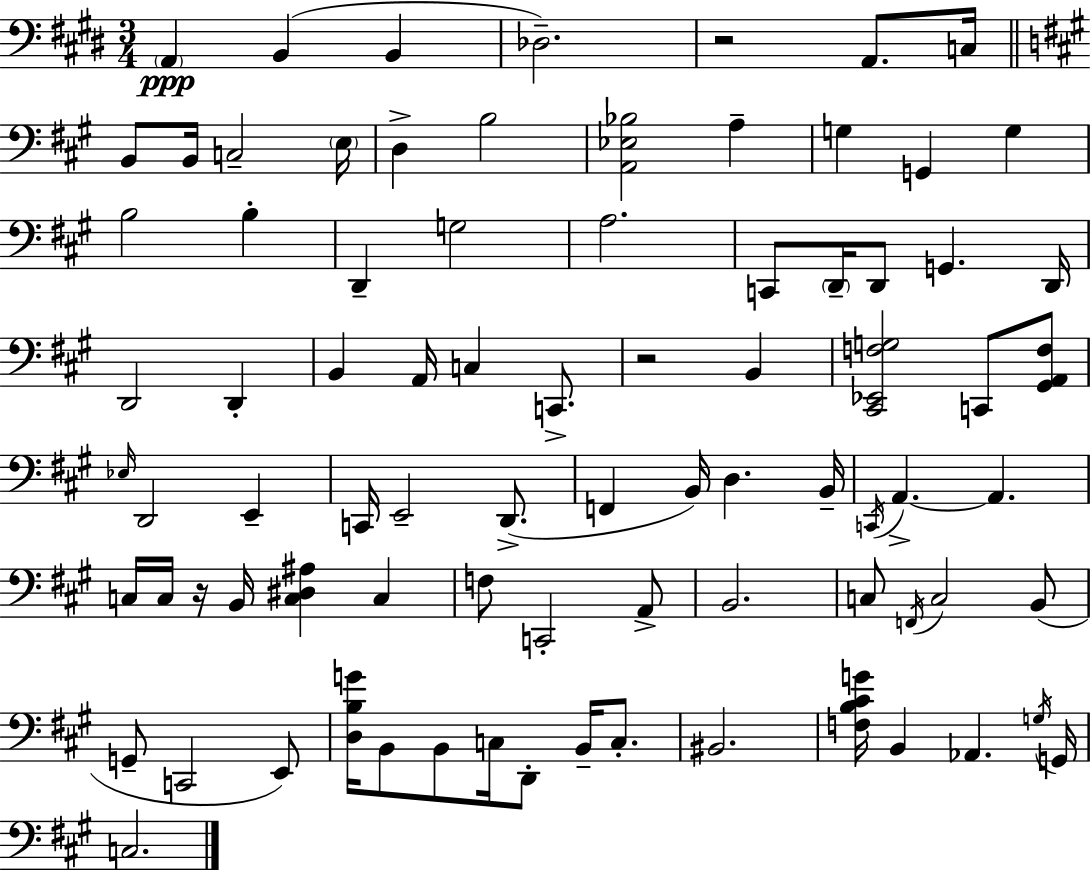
{
  \clef bass
  \numericTimeSignature
  \time 3/4
  \key e \major
  \parenthesize a,4\ppp b,4( b,4 | des2.--) | r2 a,8. c16 | \bar "||" \break \key a \major b,8 b,16 c2-- \parenthesize e16 | d4-> b2 | <a, ees bes>2 a4-- | g4 g,4 g4 | \break b2 b4-. | d,4-- g2 | a2. | c,8 \parenthesize d,16-- d,8 g,4. d,16 | \break d,2 d,4-. | b,4 a,16 c4 c,8.-> | r2 b,4 | <cis, ees, f g>2 c,8 <gis, a, f>8 | \break \grace { ees16 } d,2 e,4-- | c,16 e,2-- d,8.->( | f,4 b,16) d4. b,16-- | \acciaccatura { c,16 } a,4.->~ a,4. | \break c16 c16 r16 b,16 <c dis ais>4 c4 | f8 c,2-. a,8-> | b,2. | c8 \acciaccatura { f,16 } c2 b,8( | \break g,8-- c,2 e,8) | <d b g'>16 b,8 b,8 c16 d,8-. b,16-- c8.-. | bis,2. | <f b cis' g'>16 b,4 aes,4. \acciaccatura { g16 } g,16 | \break c2. | \bar "|."
}